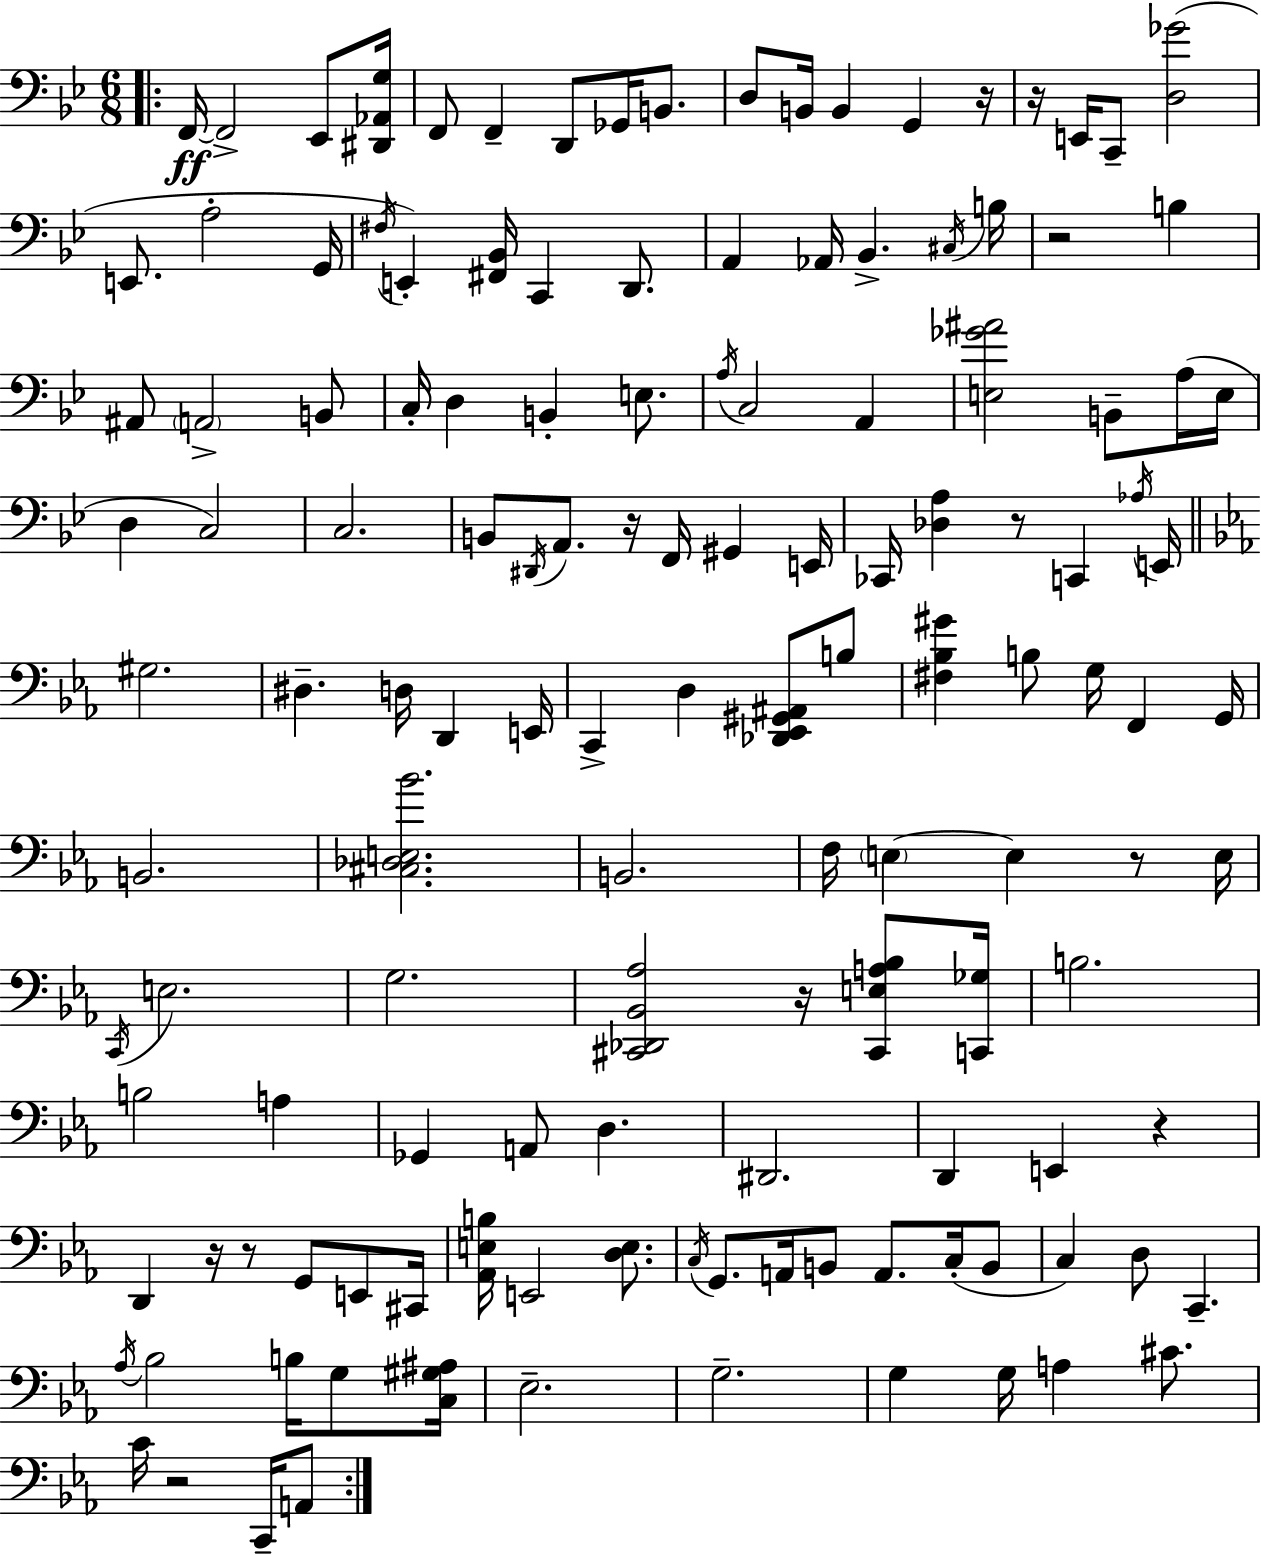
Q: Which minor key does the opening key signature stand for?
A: G minor